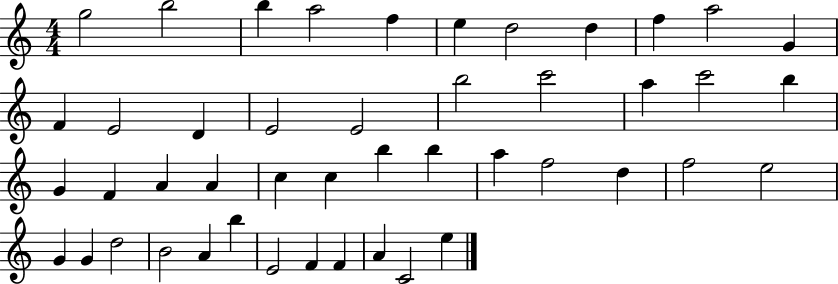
{
  \clef treble
  \numericTimeSignature
  \time 4/4
  \key c \major
  g''2 b''2 | b''4 a''2 f''4 | e''4 d''2 d''4 | f''4 a''2 g'4 | \break f'4 e'2 d'4 | e'2 e'2 | b''2 c'''2 | a''4 c'''2 b''4 | \break g'4 f'4 a'4 a'4 | c''4 c''4 b''4 b''4 | a''4 f''2 d''4 | f''2 e''2 | \break g'4 g'4 d''2 | b'2 a'4 b''4 | e'2 f'4 f'4 | a'4 c'2 e''4 | \break \bar "|."
}